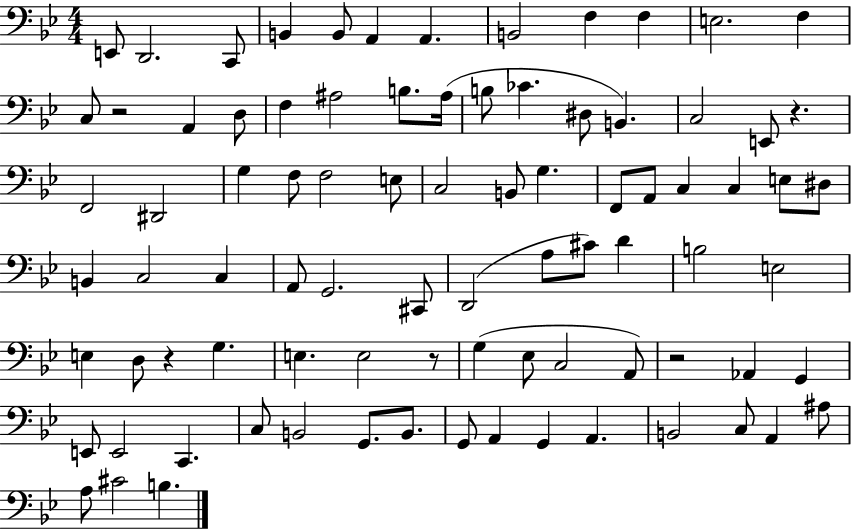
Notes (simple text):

E2/e D2/h. C2/e B2/q B2/e A2/q A2/q. B2/h F3/q F3/q E3/h. F3/q C3/e R/h A2/q D3/e F3/q A#3/h B3/e. A#3/s B3/e Cb4/q. D#3/e B2/q. C3/h E2/e R/q. F2/h D#2/h G3/q F3/e F3/h E3/e C3/h B2/e G3/q. F2/e A2/e C3/q C3/q E3/e D#3/e B2/q C3/h C3/q A2/e G2/h. C#2/e D2/h A3/e C#4/e D4/q B3/h E3/h E3/q D3/e R/q G3/q. E3/q. E3/h R/e G3/q Eb3/e C3/h A2/e R/h Ab2/q G2/q E2/e E2/h C2/q. C3/e B2/h G2/e. B2/e. G2/e A2/q G2/q A2/q. B2/h C3/e A2/q A#3/e A3/e C#4/h B3/q.